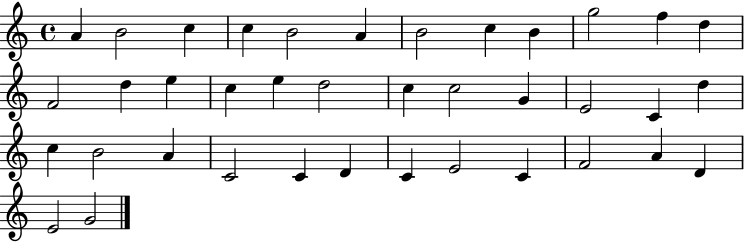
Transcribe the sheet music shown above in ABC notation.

X:1
T:
M:C
L:1/8
K:C
A2 B4 c2 | c2 B4 A2 | B4 c2 B2 | g4 f2 d2 |
F4 d2 e2 | c2 e2 d4 | c2 c4 G2 | E4 C2 d2 |
c2 B4 A2 | C4 C2 D2 | C2 E4 C2 | F4 A2 D2 |
E4 G4 |]